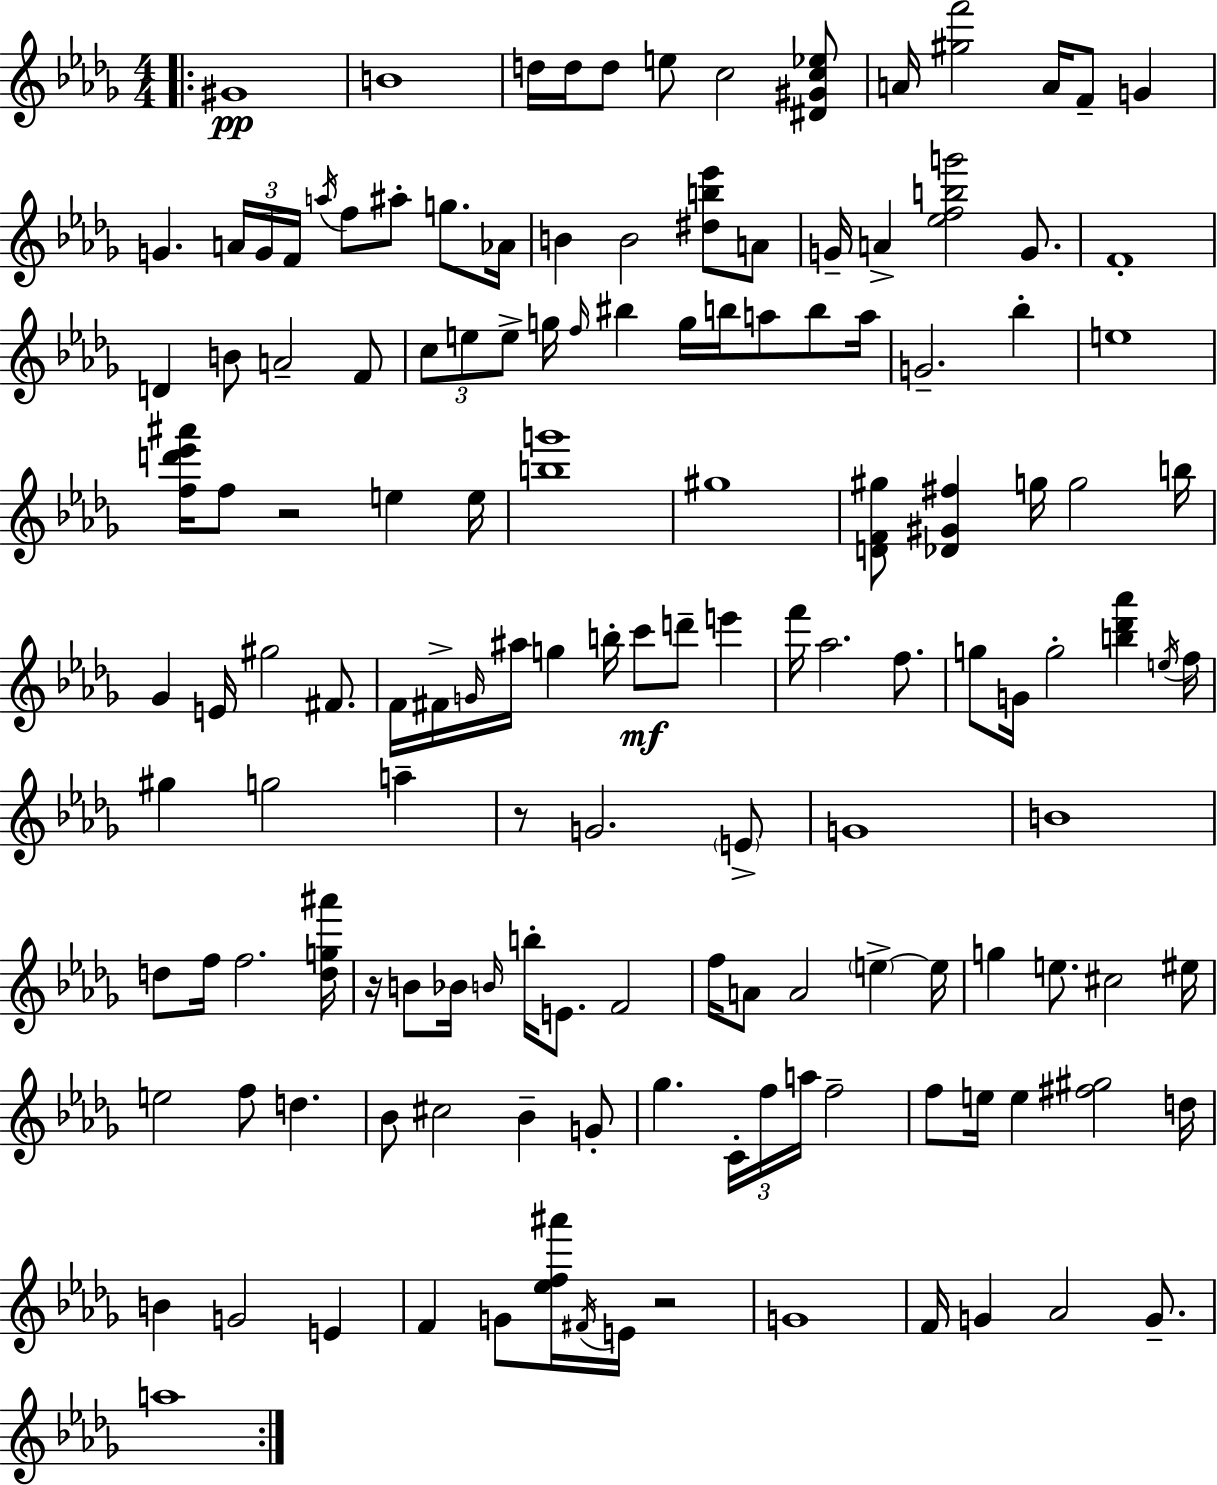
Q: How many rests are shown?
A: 4